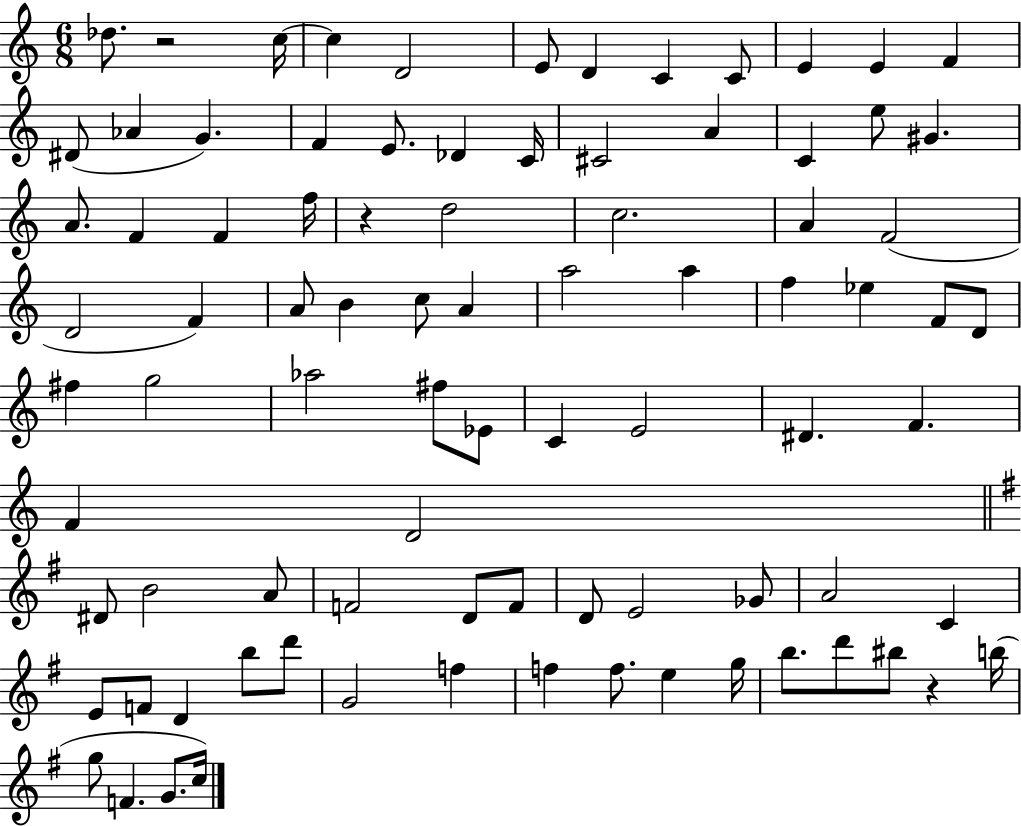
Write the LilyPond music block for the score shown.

{
  \clef treble
  \numericTimeSignature
  \time 6/8
  \key c \major
  des''8. r2 c''16~ | c''4 d'2 | e'8 d'4 c'4 c'8 | e'4 e'4 f'4 | \break dis'8( aes'4 g'4.) | f'4 e'8. des'4 c'16 | cis'2 a'4 | c'4 e''8 gis'4. | \break a'8. f'4 f'4 f''16 | r4 d''2 | c''2. | a'4 f'2( | \break d'2 f'4) | a'8 b'4 c''8 a'4 | a''2 a''4 | f''4 ees''4 f'8 d'8 | \break fis''4 g''2 | aes''2 fis''8 ees'8 | c'4 e'2 | dis'4. f'4. | \break f'4 d'2 | \bar "||" \break \key e \minor dis'8 b'2 a'8 | f'2 d'8 f'8 | d'8 e'2 ges'8 | a'2 c'4 | \break e'8 f'8 d'4 b''8 d'''8 | g'2 f''4 | f''4 f''8. e''4 g''16 | b''8. d'''8 bis''8 r4 b''16( | \break g''8 f'4. g'8. c''16) | \bar "|."
}